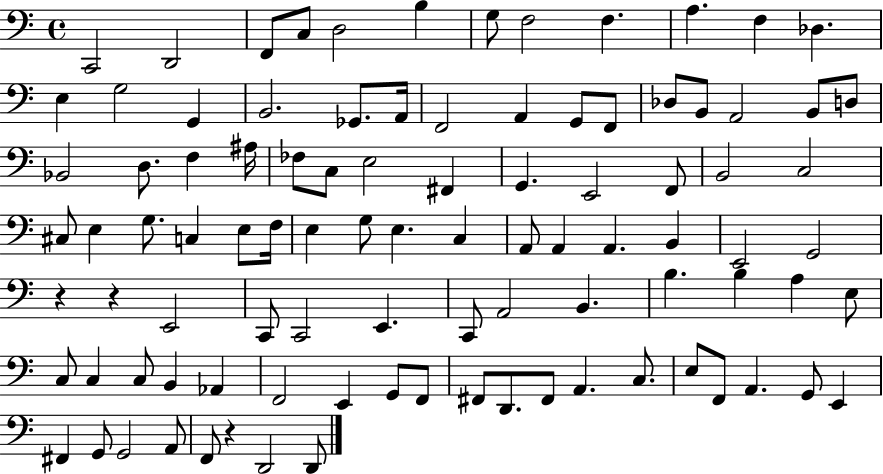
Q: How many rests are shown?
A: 3